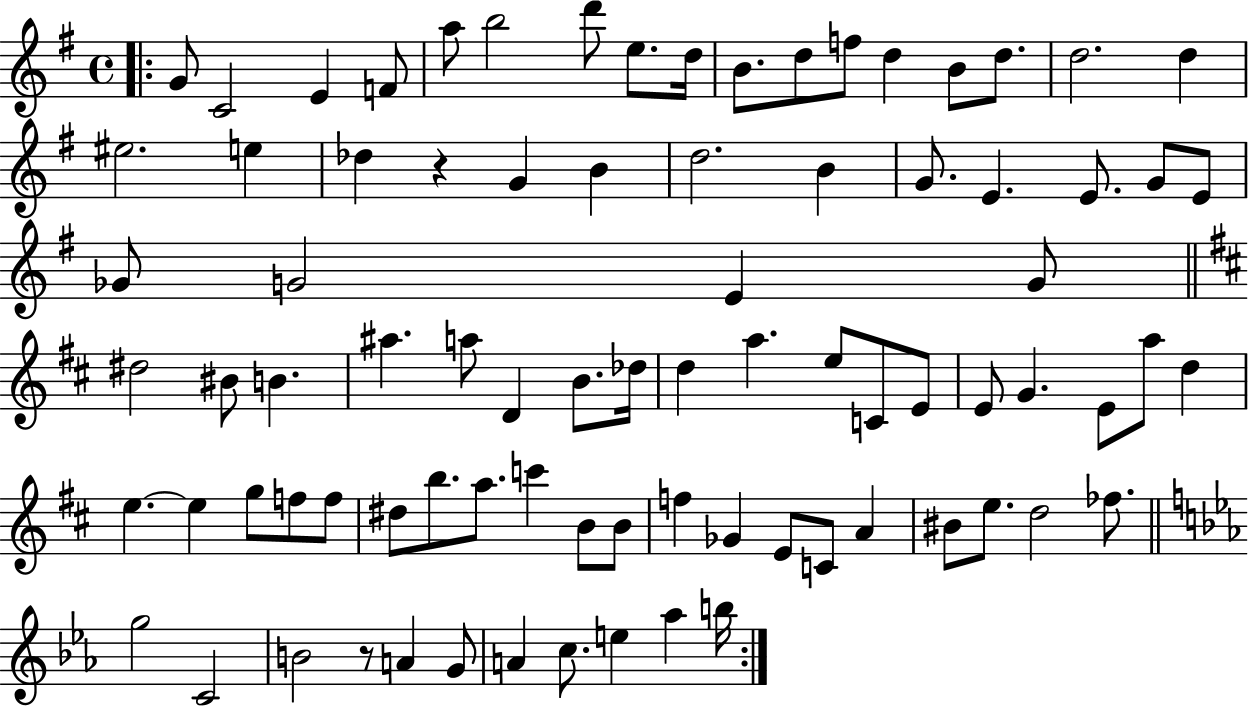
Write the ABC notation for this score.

X:1
T:
M:C
L:1/8
K:G
|: G C4 E2 =F | a b4 d' e3/2 d/2 | B3/2 d =f d2 B d3/2 | d6 d2 |
^e6 =e2 | _d2 z2 G2 B2 | d6 B2 | G3/2 E3 E3/2 G E |
_G =G4 E2 =G ||
K:D
^d4 ^B =B3 | ^a3 =a D2 B3/2 _d/2 | d2 a3 e =C E | E G3 E a d2 |
e3- e2 g =f =f | ^d b3/2 a3/2 =c'2 B B | =f2 _G2 E =C A2 | ^B e3/2 d4 _f3/2 ||
K:Cm
g4 C4 | =B4 z =A2 G | =A2 c3/2 =e2 _a2 =b/2 :|